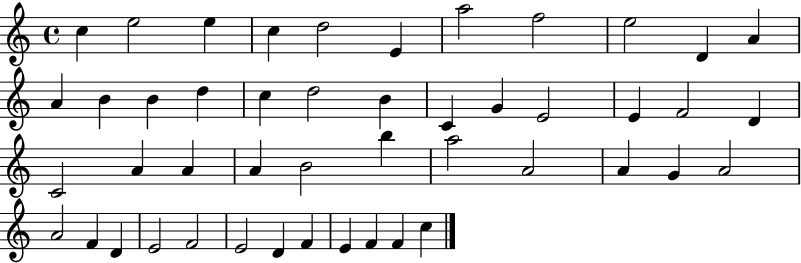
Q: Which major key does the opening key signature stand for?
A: C major